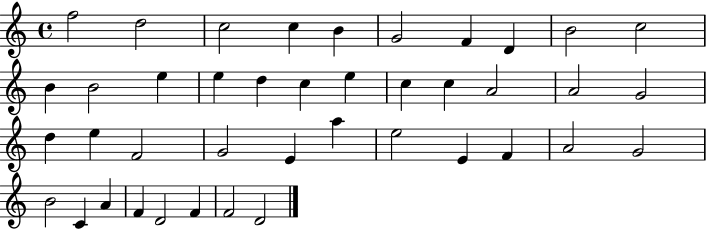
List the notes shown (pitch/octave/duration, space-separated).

F5/h D5/h C5/h C5/q B4/q G4/h F4/q D4/q B4/h C5/h B4/q B4/h E5/q E5/q D5/q C5/q E5/q C5/q C5/q A4/h A4/h G4/h D5/q E5/q F4/h G4/h E4/q A5/q E5/h E4/q F4/q A4/h G4/h B4/h C4/q A4/q F4/q D4/h F4/q F4/h D4/h